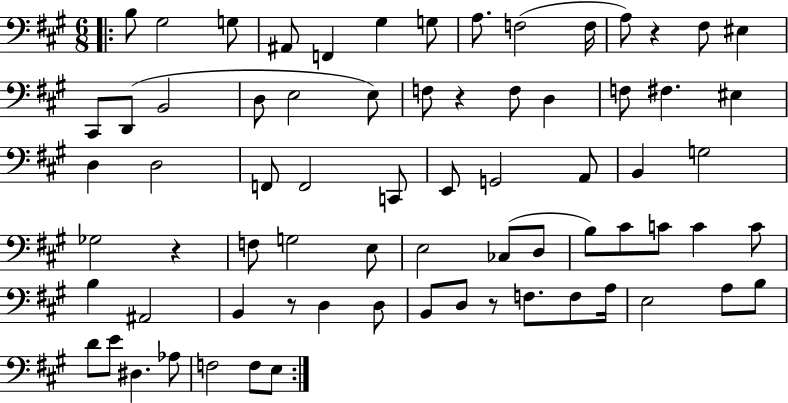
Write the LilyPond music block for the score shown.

{
  \clef bass
  \numericTimeSignature
  \time 6/8
  \key a \major
  \repeat volta 2 { \bar ".|:" b8 gis2 g8 | ais,8 f,4 gis4 g8 | a8. f2( f16 | a8) r4 fis8 eis4 | \break cis,8 d,8( b,2 | d8 e2 e8) | f8 r4 f8 d4 | f8 fis4. eis4 | \break d4 d2 | f,8 f,2 c,8 | e,8 g,2 a,8 | b,4 g2 | \break ges2 r4 | f8 g2 e8 | e2 ces8( d8 | b8) cis'8 c'8 c'4 c'8 | \break b4 ais,2 | b,4 r8 d4 d8 | b,8 d8 r8 f8. f8 a16 | e2 a8 b8 | \break d'8 e'8 dis4. aes8 | f2 f8 e8 | }
}